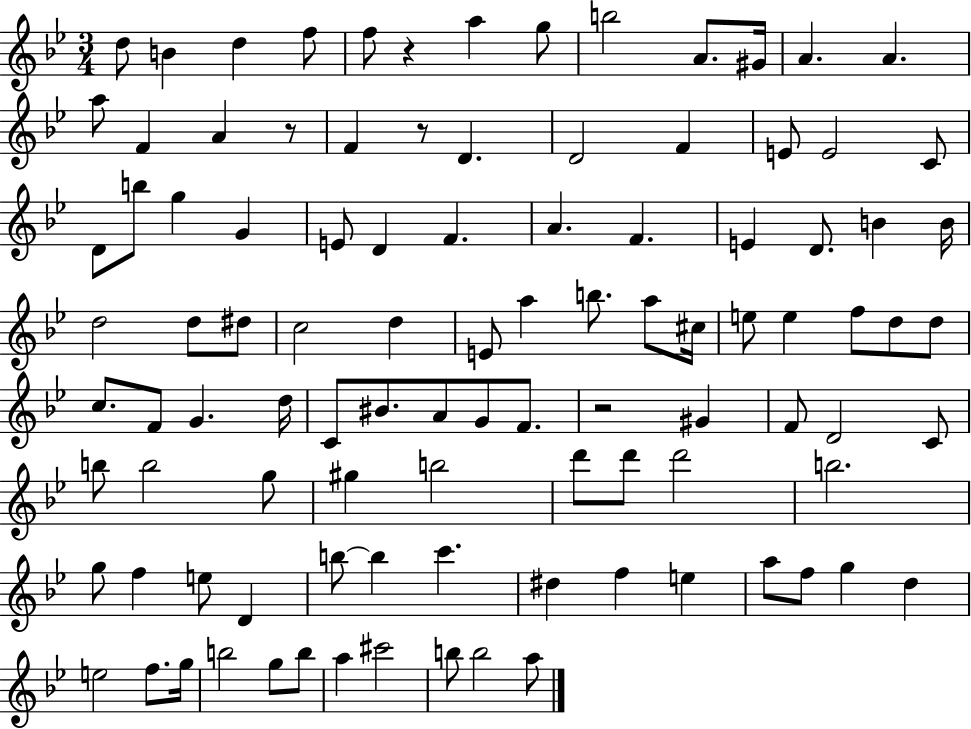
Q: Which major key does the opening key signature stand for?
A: Bb major